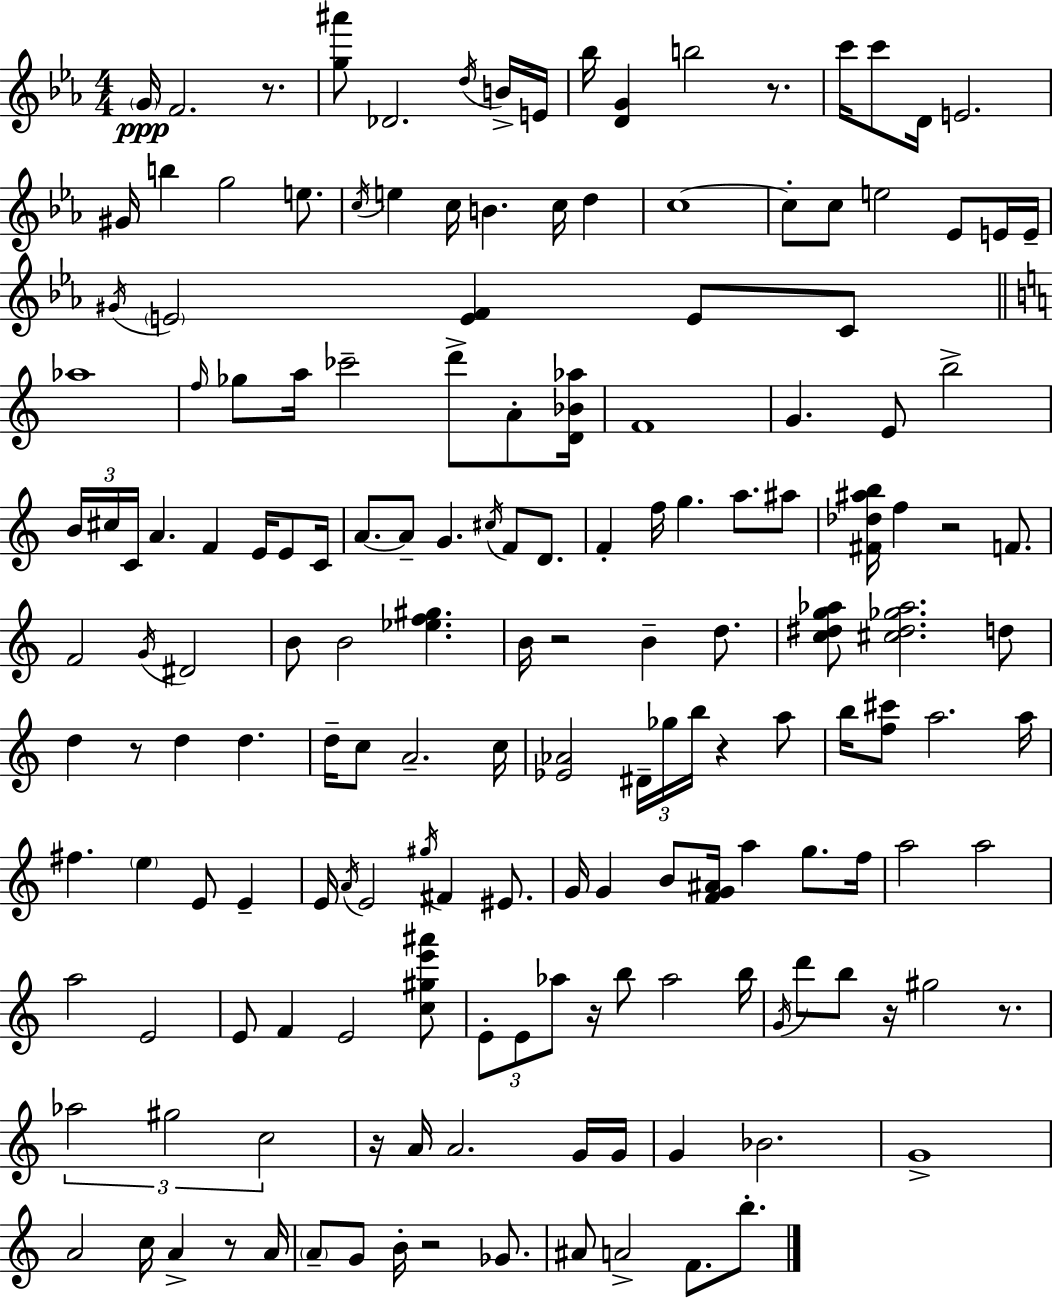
G4/s F4/h. R/e. [G5,A#6]/e Db4/h. {D5/s} B4/s E4/s Bb5/s [D4,G4]/q B5/h R/e. C6/s C6/e D4/s E4/h. G#4/s B5/q G5/h E5/e. {C5/s} E5/q C5/s B4/q. C5/s D5/q C5/w C5/e C5/e E5/h Eb4/e E4/s E4/s {G#4/s} E4/h [E4,F4]/q E4/e C4/e Ab5/w {F5/s} Gb5/e A5/s Cb6/h D6/e A4/e [D4,Bb4,Ab5]/s F4/w G4/q. E4/e B5/h 3(B4/s C#5/s C4/s) A4/q. F4/q E4/s E4/e C4/s A4/e. A4/e G4/q. {C#5/s} F4/e D4/e. F4/q F5/s G5/q. A5/e. A#5/e [F#4,Db5,A#5,B5]/s F5/q R/h F4/e. F4/h {G4/s} D#4/h B4/e B4/h [Eb5,F5,G#5]/q. B4/s R/h B4/q D5/e. [C5,D#5,G5,Ab5]/e [C#5,D#5,Gb5,Ab5]/h. D5/e D5/q R/e D5/q D5/q. D5/s C5/e A4/h. C5/s [Eb4,Ab4]/h 3(D#4/s Gb5/s B5/s) R/q A5/e B5/s [F5,C#6]/e A5/h. A5/s F#5/q. E5/q E4/e E4/q E4/s {A4/s} E4/h {G#5/s} F#4/q E#4/e. G4/s G4/q B4/e [F4,G4,A#4]/s A5/q G5/e. F5/s A5/h A5/h A5/h E4/h E4/e F4/q E4/h [C5,G#5,E6,A#6]/e 3(E4/e E4/e Ab5/e) R/s B5/e Ab5/h B5/s {G4/s} D6/e B5/e R/s G#5/h R/e. 3(Ab5/h G#5/h C5/h) R/s A4/s A4/h. G4/s G4/s G4/q Bb4/h. G4/w A4/h C5/s A4/q R/e A4/s A4/e G4/e B4/s R/h Gb4/e. A#4/e A4/h F4/e. B5/e.